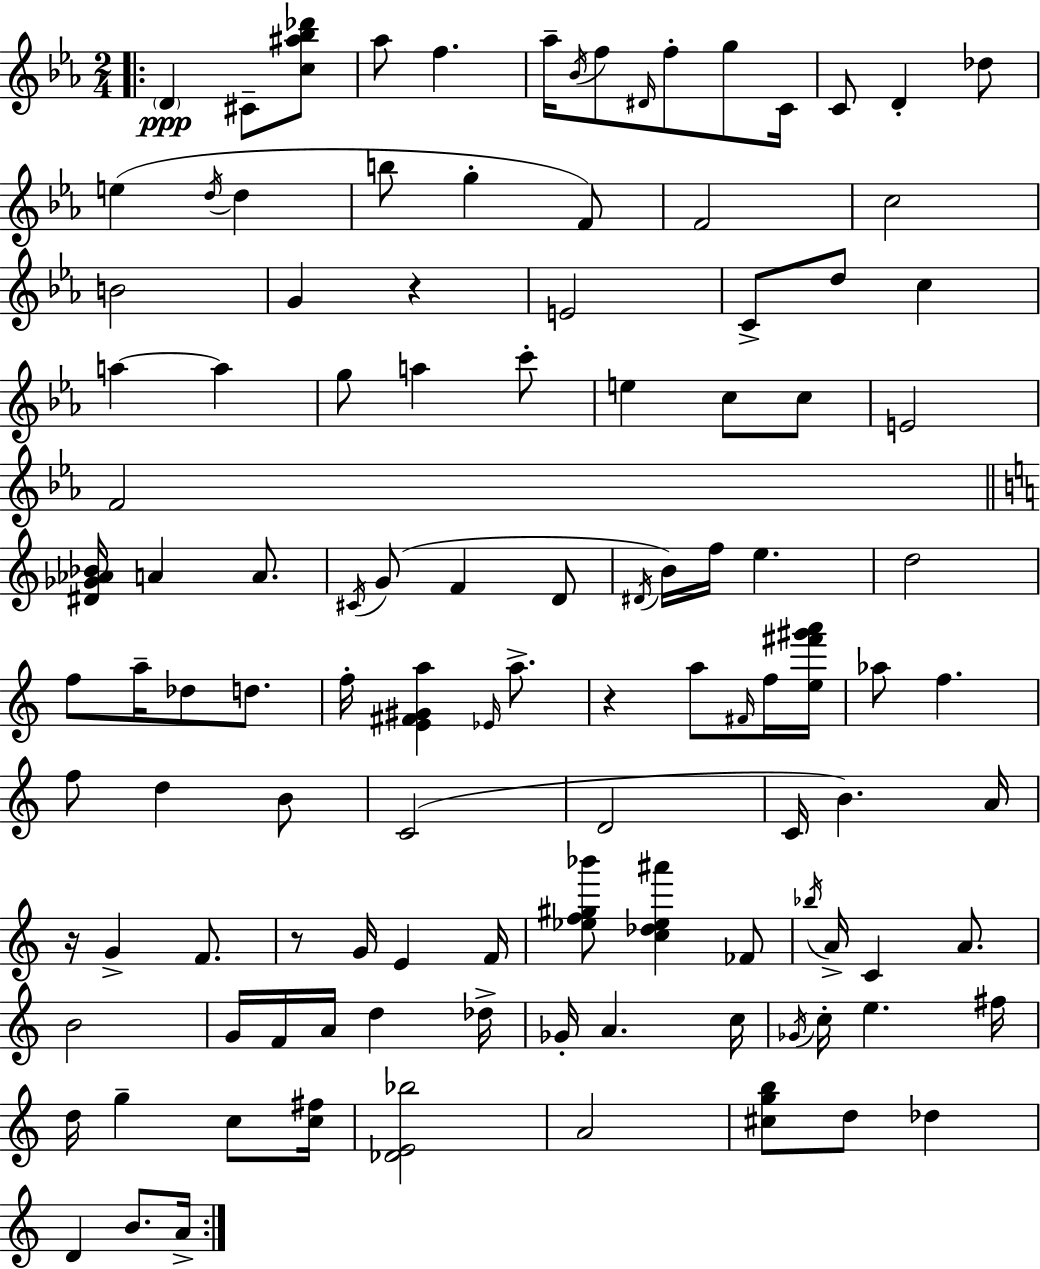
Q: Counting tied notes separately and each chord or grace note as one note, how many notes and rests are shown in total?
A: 114